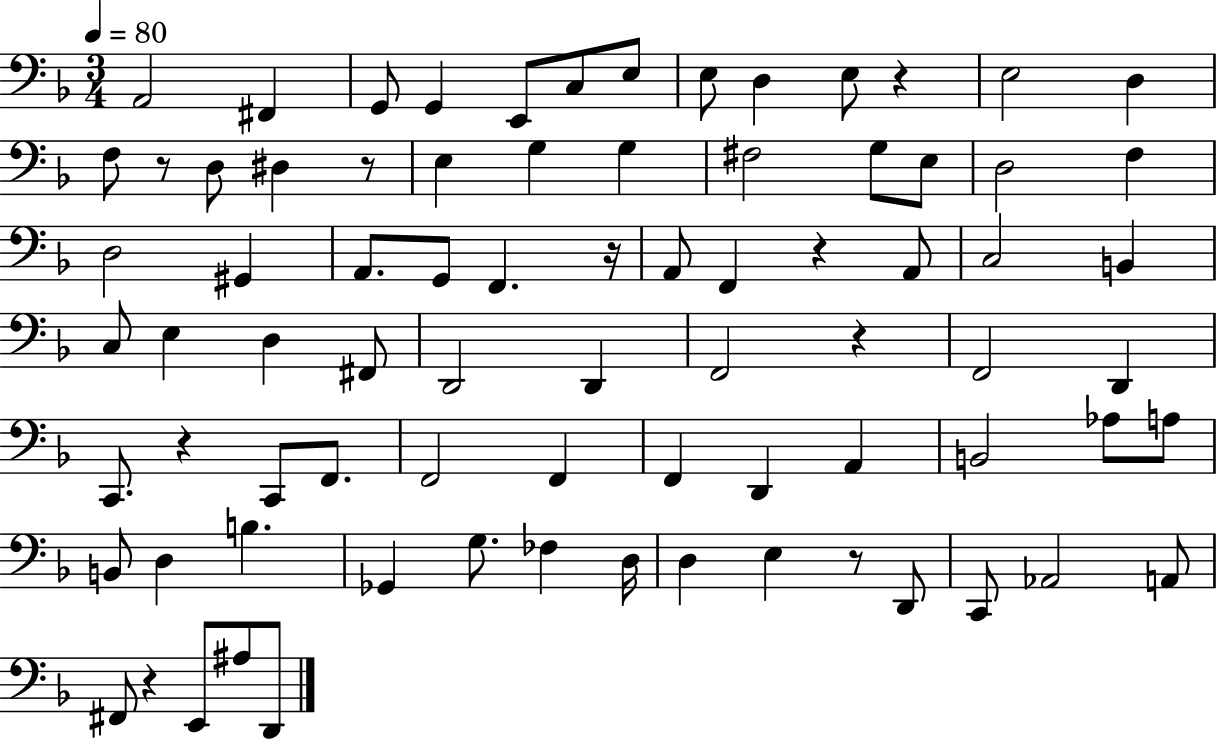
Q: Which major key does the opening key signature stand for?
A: F major